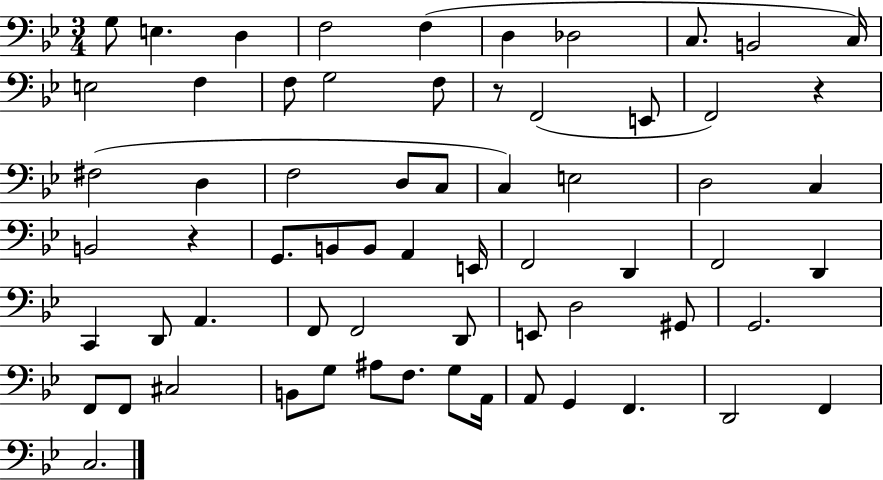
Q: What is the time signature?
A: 3/4